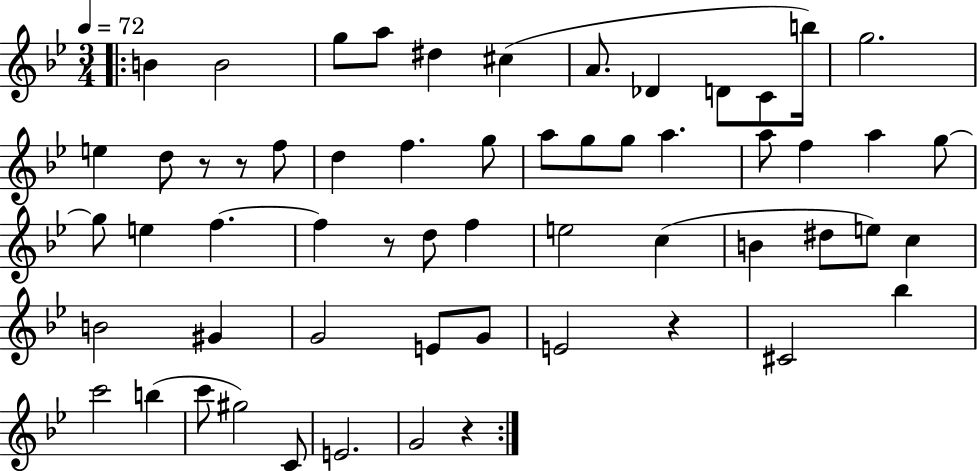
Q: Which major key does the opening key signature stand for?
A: Bb major